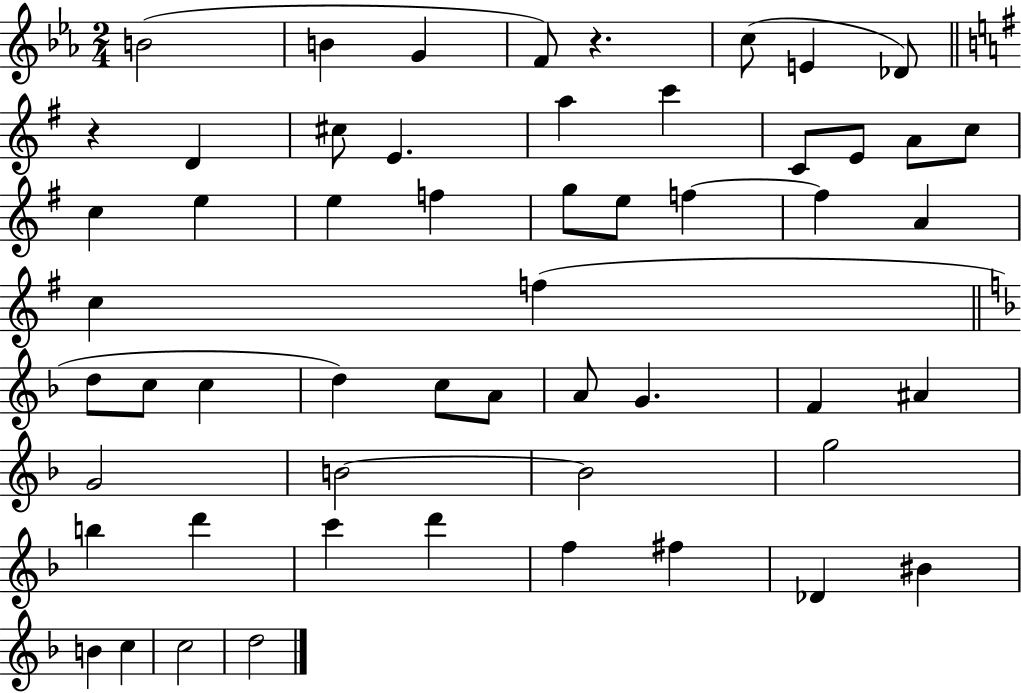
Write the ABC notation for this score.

X:1
T:
M:2/4
L:1/8
K:Eb
(=B4 | =B2 G2 | F) z3 | (c =E2 _D) ||
K:Em
z2 D2 | ^c E3 | a2 c'2 | C E A c |
c2 e2 | e2 =f2 | g e =f2- | =f2 A2 |
c2 (=f2 ||
K:F
d c c2 | d2) c A | A G3 | F2 ^A2 |
G4 | =B4- | =B4 | g4 |
=b2 d'2 | c'2 d'2 | f2 ^f2 | _D2 ^B2 |
=B2 c2 | c4 | d4 |]